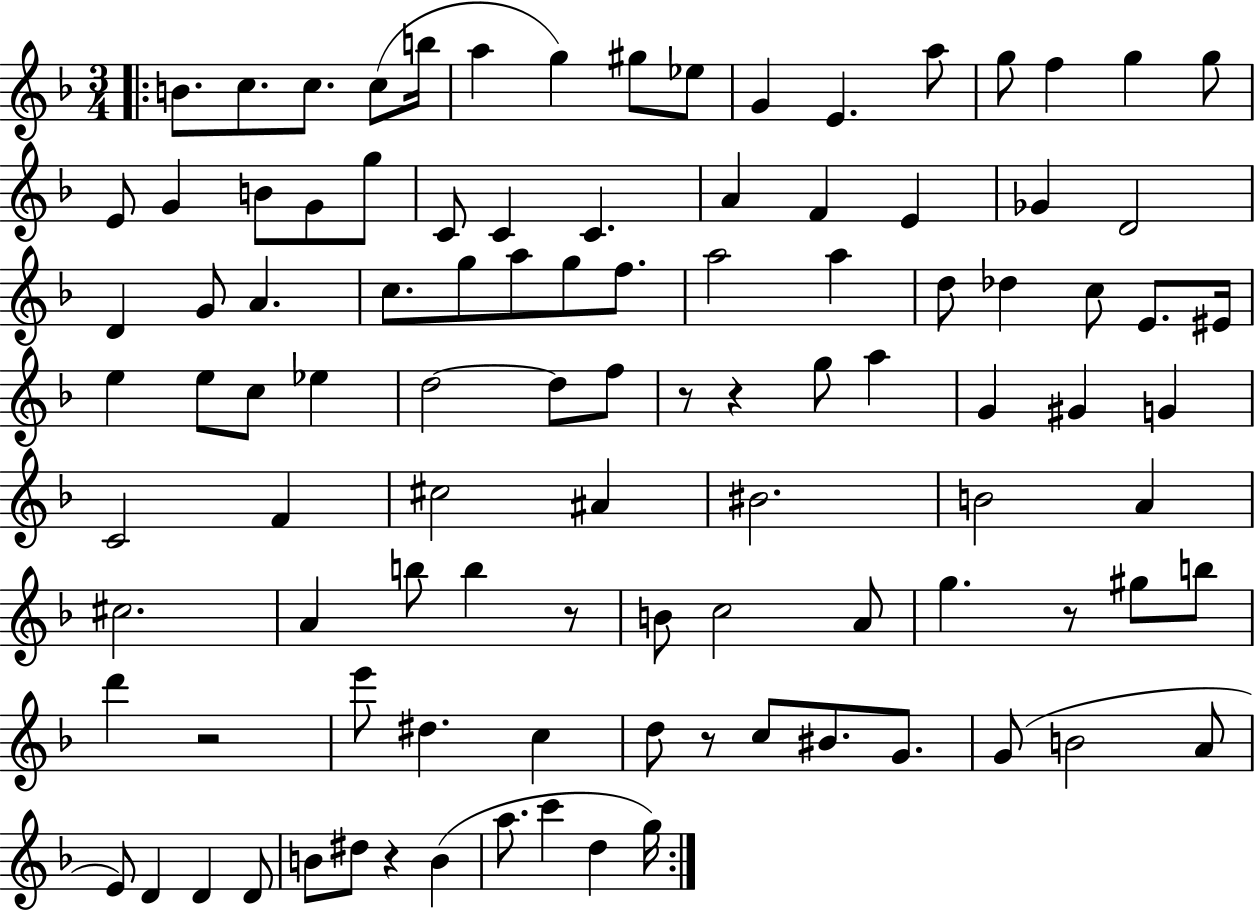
X:1
T:
M:3/4
L:1/8
K:F
|: =B3/2 c3/2 c3/2 (c =b/2 | a2 g2) ^g _e | G2 E3 a | g f2 g2 g |
E G2 =B G g | C C2 C3 | A2 F2 E2 | _G2 D4 |
D2 G A3 | c3/2 g a g f3/2 | a4 a2 | d _d2 c E3/2 ^E/2 |
e2 e c _e2 | d4- d f | z z2 g a2 | G2 ^G2 =G2 |
C4 F2 | ^c4 ^A2 | ^B6 | =B4 A2 |
^c6 | A2 =b =b2 z | =B c4 A | g3 z ^g =b |
d'2 z4 | e' ^d3 c2 | d z c ^B3/2 G3/2 | (G =B4 A |
E) D2 D2 D | =B ^d z2 (=B2 | a3/2 c'2 d2 g/2) :|